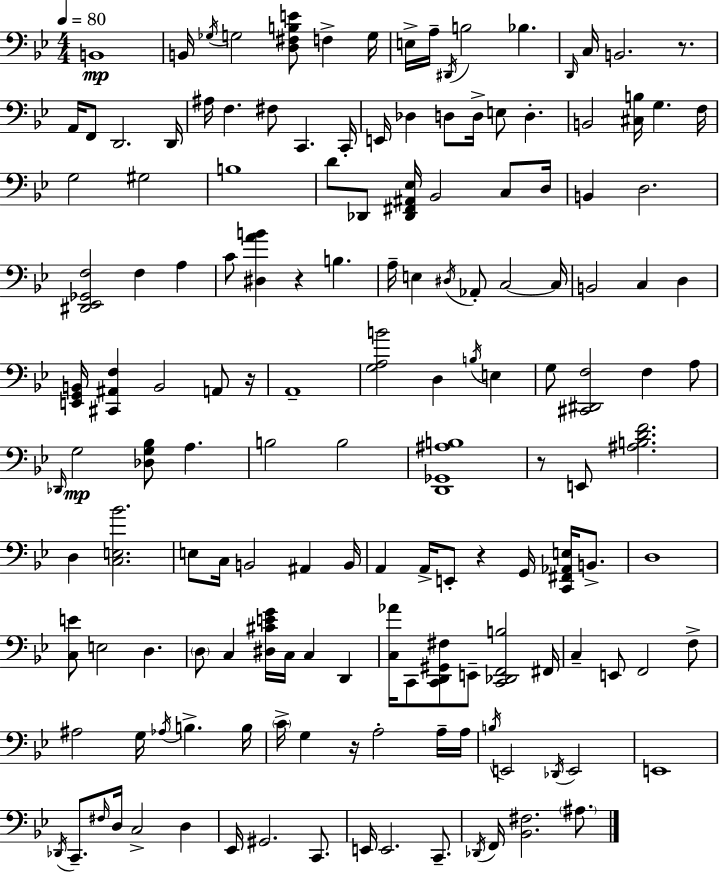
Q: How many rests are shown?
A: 6